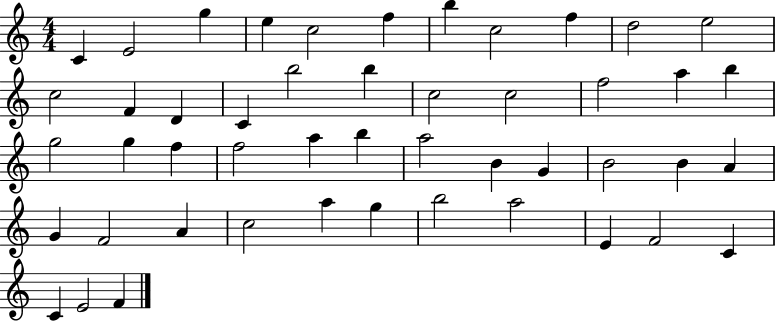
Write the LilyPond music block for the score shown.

{
  \clef treble
  \numericTimeSignature
  \time 4/4
  \key c \major
  c'4 e'2 g''4 | e''4 c''2 f''4 | b''4 c''2 f''4 | d''2 e''2 | \break c''2 f'4 d'4 | c'4 b''2 b''4 | c''2 c''2 | f''2 a''4 b''4 | \break g''2 g''4 f''4 | f''2 a''4 b''4 | a''2 b'4 g'4 | b'2 b'4 a'4 | \break g'4 f'2 a'4 | c''2 a''4 g''4 | b''2 a''2 | e'4 f'2 c'4 | \break c'4 e'2 f'4 | \bar "|."
}